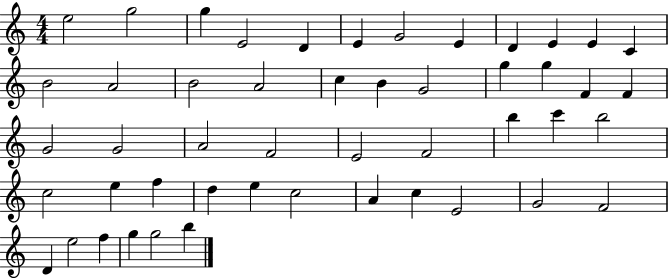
X:1
T:
M:4/4
L:1/8
K:C
e4 g4 | g2 E4 D2 | E2 G4 E2 | D2 E2 E2 C2 |
B4 A4 | B4 A4 | c2 B2 G4 | g2 g2 F2 F2 |
G4 G4 | A4 F4 | E4 F4 | b2 c'2 b4 |
c4 e2 f2 | d2 e2 c4 | A2 c2 E4 | G4 F4 |
D2 e4 f2 | g2 g4 b2 |]